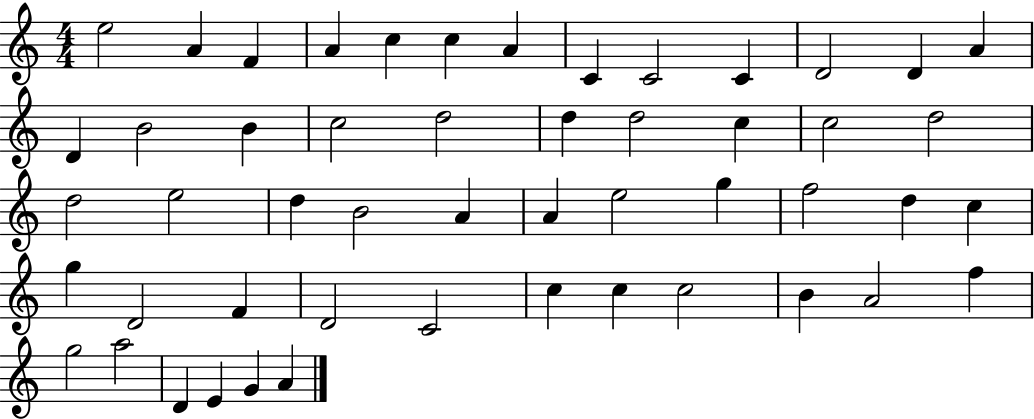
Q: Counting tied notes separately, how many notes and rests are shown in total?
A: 51